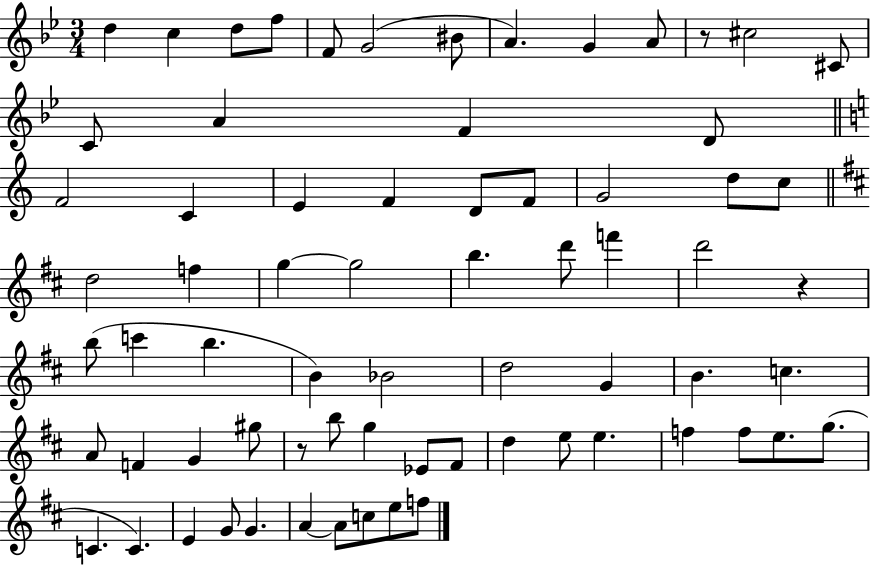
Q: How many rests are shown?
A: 3